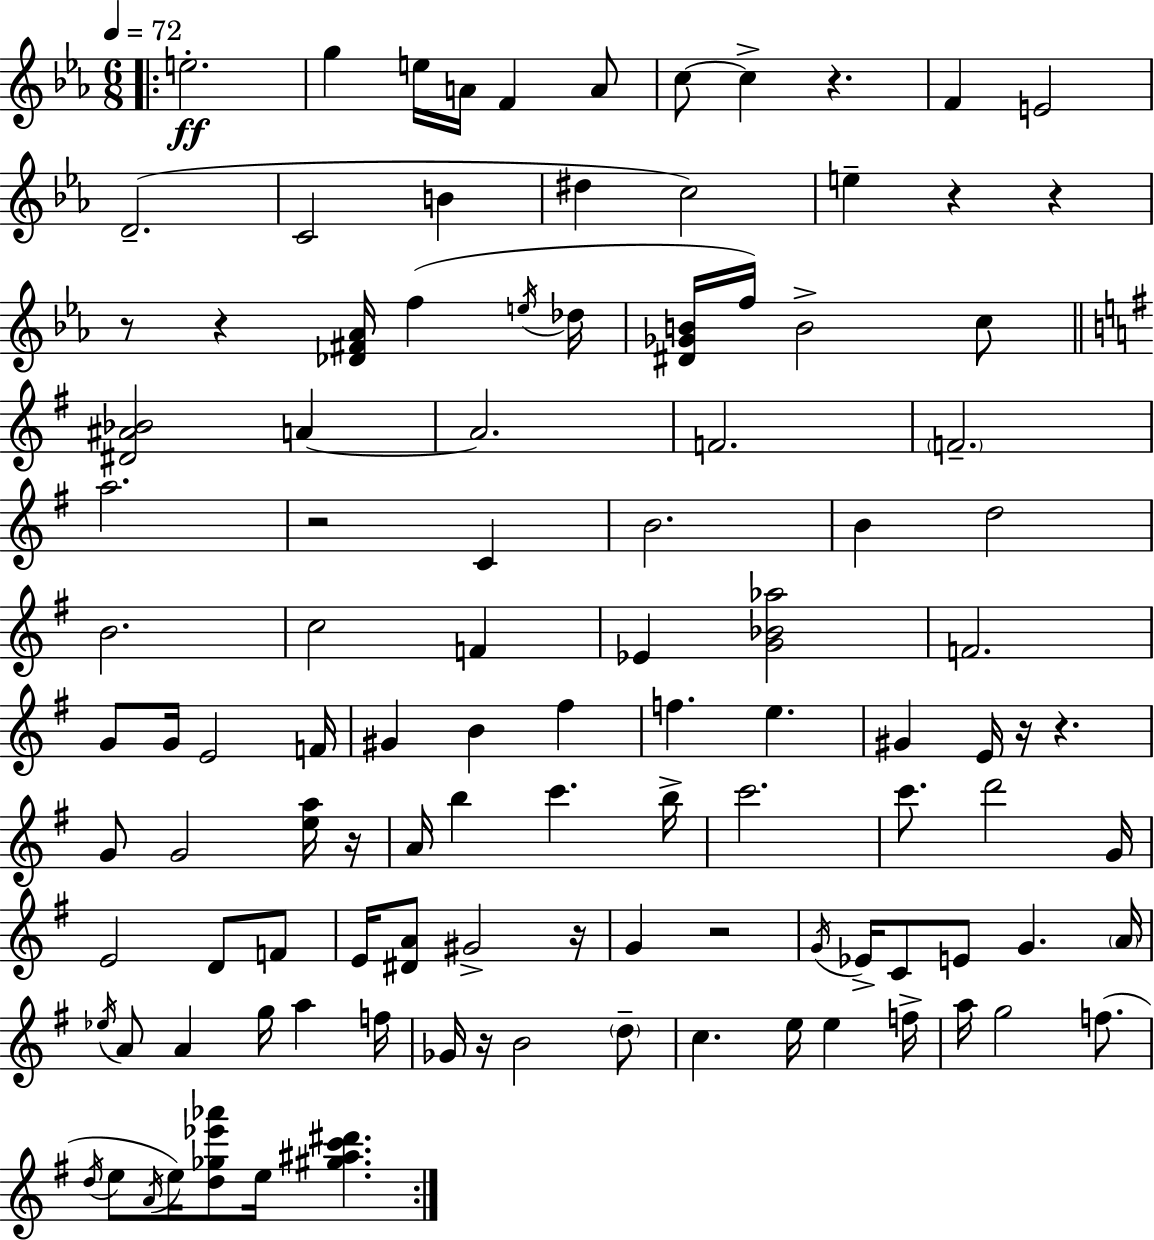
X:1
T:
M:6/8
L:1/8
Q:1/4=72
K:Cm
|: !ff!.=e6 | g2 =e/2 =A/2 F2 =A | c- !accent!c2 z3 | F2 =E4 |
(!tenuto!D6 | C4 =B2 | ^d2 c4) | !tenuto!=e2 z2 z2 |
z z2 [_D^FA]/2 (=f2 {/=e/2} _d/2 | [^D_G=B]/2 f/2) !accent!=B4 c ||
K:G
[^D^A_B]4 =A2- | A6 | =F6 | !tenuto!=F6 |
a6 | z4 C2 | B6 | B2 d4 |
B6 | c4 =F2 | _E2 [G_B_a]4 | =F6 |
G G/2 E4 =F/2 | ^G2 B2 f2 | =f3 e3 | ^G2 E/2 z/2 z3 |
G G4 [ea]/2 z/2 | A/2 b2 c'3 !accent!b/2 | c'6 | c'3/2 d'4 G/2 |
E4 D =F | E/2 [^DA] !accent!^G4 z/2 | G2 z4 | {/G/2} !accent!_E/2 C =E G3 A/2 |
{/_e/2} A A2 g/2 a2 =f/2 | _G/2 z/2 B4 !tenuto!d | c3 e/2 e2 !accent!=f/2 | a/2 g4 (=f3/2 |
{/d/2} e {/A/2} e/2) [d_g_e'_a'] =e/2 [^g^ac'^d']3 :|